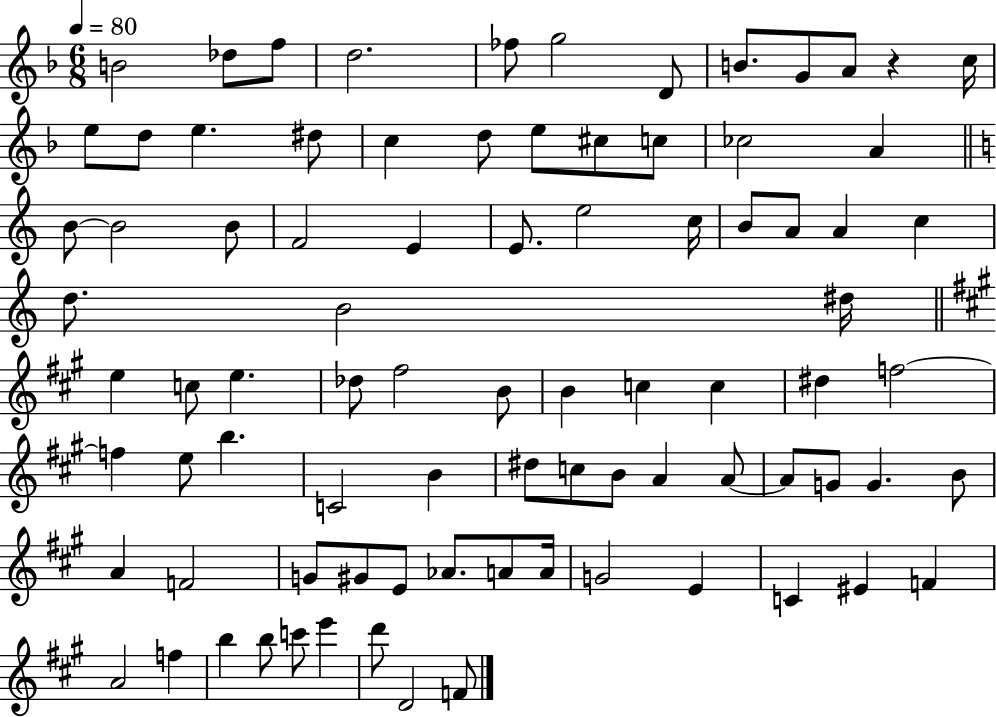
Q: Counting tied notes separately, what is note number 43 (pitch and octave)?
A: B4